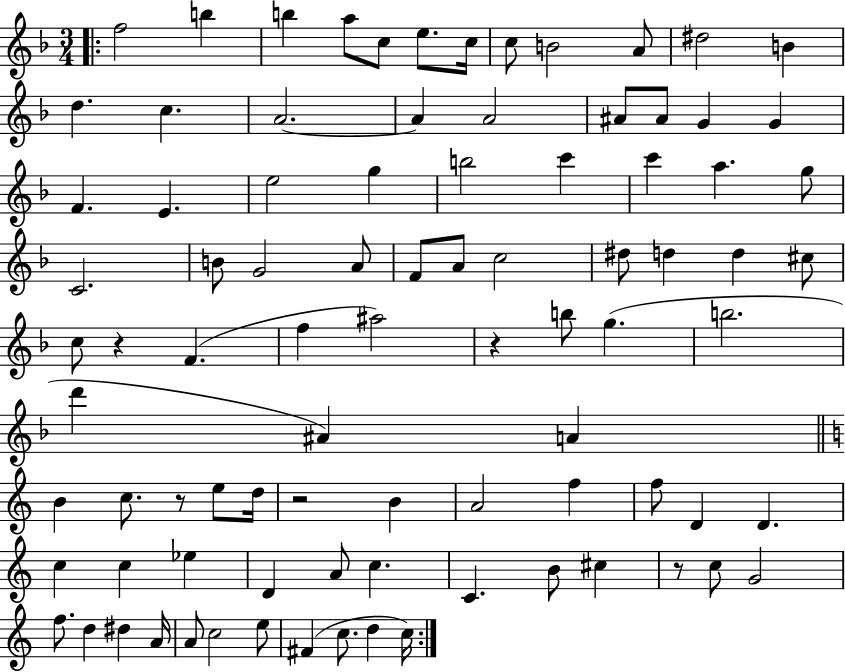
{
  \clef treble
  \numericTimeSignature
  \time 3/4
  \key f \major
  \repeat volta 2 { \bar ".|:" f''2 b''4 | b''4 a''8 c''8 e''8. c''16 | c''8 b'2 a'8 | dis''2 b'4 | \break d''4. c''4. | a'2.~ | a'4 a'2 | ais'8 ais'8 g'4 g'4 | \break f'4. e'4. | e''2 g''4 | b''2 c'''4 | c'''4 a''4. g''8 | \break c'2. | b'8 g'2 a'8 | f'8 a'8 c''2 | dis''8 d''4 d''4 cis''8 | \break c''8 r4 f'4.( | f''4 ais''2) | r4 b''8 g''4.( | b''2. | \break d'''4 ais'4) a'4 | \bar "||" \break \key c \major b'4 c''8. r8 e''8 d''16 | r2 b'4 | a'2 f''4 | f''8 d'4 d'4. | \break c''4 c''4 ees''4 | d'4 a'8 c''4. | c'4. b'8 cis''4 | r8 c''8 g'2 | \break f''8. d''4 dis''4 a'16 | a'8 c''2 e''8 | fis'4( c''8. d''4 c''16) | }
}